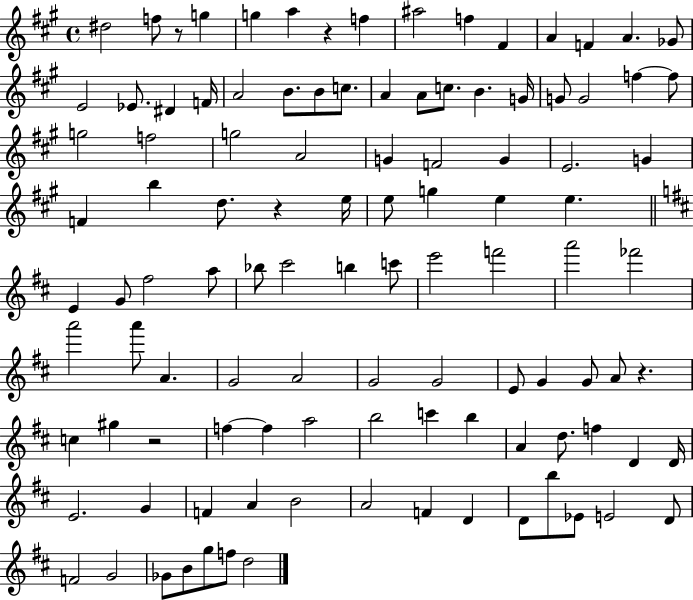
{
  \clef treble
  \time 4/4
  \defaultTimeSignature
  \key a \major
  dis''2 f''8 r8 g''4 | g''4 a''4 r4 f''4 | ais''2 f''4 fis'4 | a'4 f'4 a'4. ges'8 | \break e'2 ees'8. dis'4 f'16 | a'2 b'8. b'8 c''8. | a'4 a'8 c''8. b'4. g'16 | g'8 g'2 f''4~ f''8 | \break g''2 f''2 | g''2 a'2 | g'4 f'2 g'4 | e'2. g'4 | \break f'4 b''4 d''8. r4 e''16 | e''8 g''4 e''4 e''4. | \bar "||" \break \key b \minor e'4 g'8 fis''2 a''8 | bes''8 cis'''2 b''4 c'''8 | e'''2 f'''2 | a'''2 fes'''2 | \break a'''2 a'''8 a'4. | g'2 a'2 | g'2 g'2 | e'8 g'4 g'8 a'8 r4. | \break c''4 gis''4 r2 | f''4~ f''4 a''2 | b''2 c'''4 b''4 | a'4 d''8. f''4 d'4 d'16 | \break e'2. g'4 | f'4 a'4 b'2 | a'2 f'4 d'4 | d'8 b''8 ees'8 e'2 d'8 | \break f'2 g'2 | ges'8 b'8 g''8 f''8 d''2 | \bar "|."
}